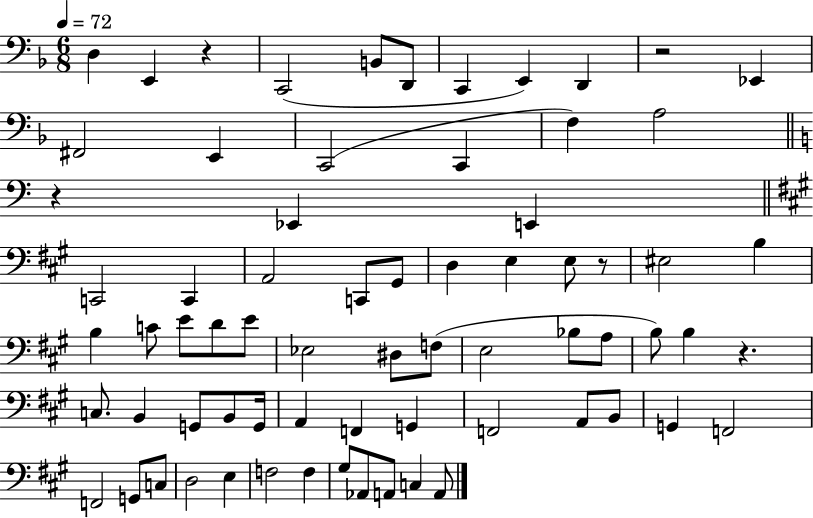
D3/q E2/q R/q C2/h B2/e D2/e C2/q E2/q D2/q R/h Eb2/q F#2/h E2/q C2/h C2/q F3/q A3/h R/q Eb2/q E2/q C2/h C2/q A2/h C2/e G#2/e D3/q E3/q E3/e R/e E#3/h B3/q B3/q C4/e E4/e D4/e E4/e Eb3/h D#3/e F3/e E3/h Bb3/e A3/e B3/e B3/q R/q. C3/e. B2/q G2/e B2/e G2/s A2/q F2/q G2/q F2/h A2/e B2/e G2/q F2/h F2/h G2/e C3/e D3/h E3/q F3/h F3/q G#3/e Ab2/e A2/e C3/q A2/e